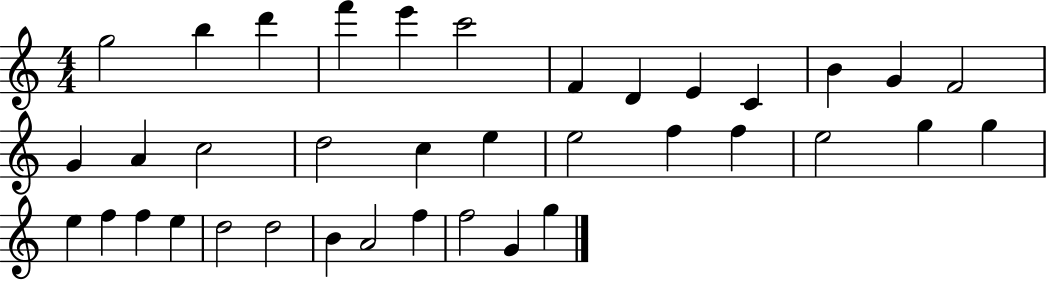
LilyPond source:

{
  \clef treble
  \numericTimeSignature
  \time 4/4
  \key c \major
  g''2 b''4 d'''4 | f'''4 e'''4 c'''2 | f'4 d'4 e'4 c'4 | b'4 g'4 f'2 | \break g'4 a'4 c''2 | d''2 c''4 e''4 | e''2 f''4 f''4 | e''2 g''4 g''4 | \break e''4 f''4 f''4 e''4 | d''2 d''2 | b'4 a'2 f''4 | f''2 g'4 g''4 | \break \bar "|."
}